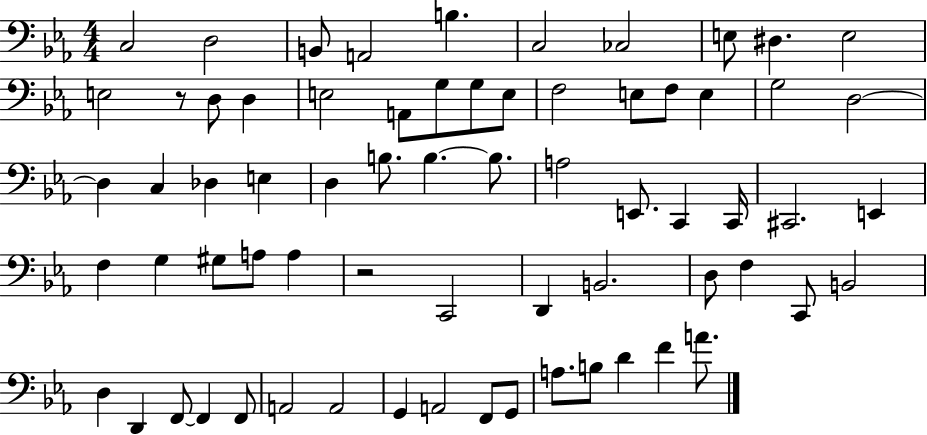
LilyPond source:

{
  \clef bass
  \numericTimeSignature
  \time 4/4
  \key ees \major
  c2 d2 | b,8 a,2 b4. | c2 ces2 | e8 dis4. e2 | \break e2 r8 d8 d4 | e2 a,8 g8 g8 e8 | f2 e8 f8 e4 | g2 d2~ | \break d4 c4 des4 e4 | d4 b8. b4.~ b8. | a2 e,8. c,4 c,16 | cis,2. e,4 | \break f4 g4 gis8 a8 a4 | r2 c,2 | d,4 b,2. | d8 f4 c,8 b,2 | \break d4 d,4 f,8~ f,4 f,8 | a,2 a,2 | g,4 a,2 f,8 g,8 | a8. b8 d'4 f'4 a'8. | \break \bar "|."
}